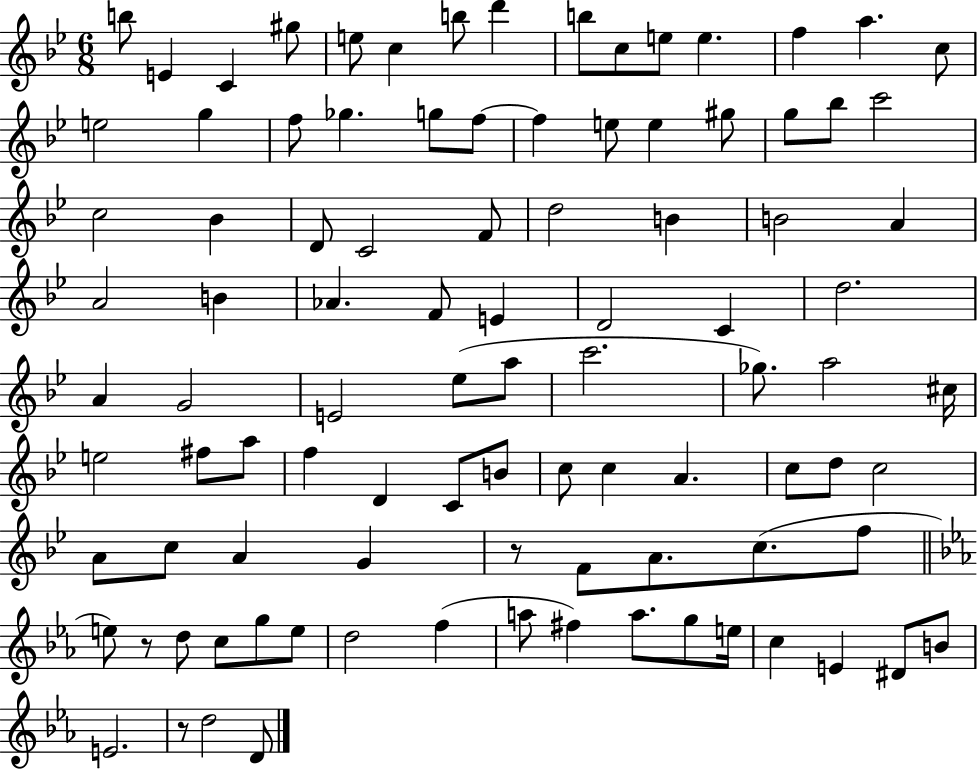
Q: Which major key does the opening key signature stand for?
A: Bb major